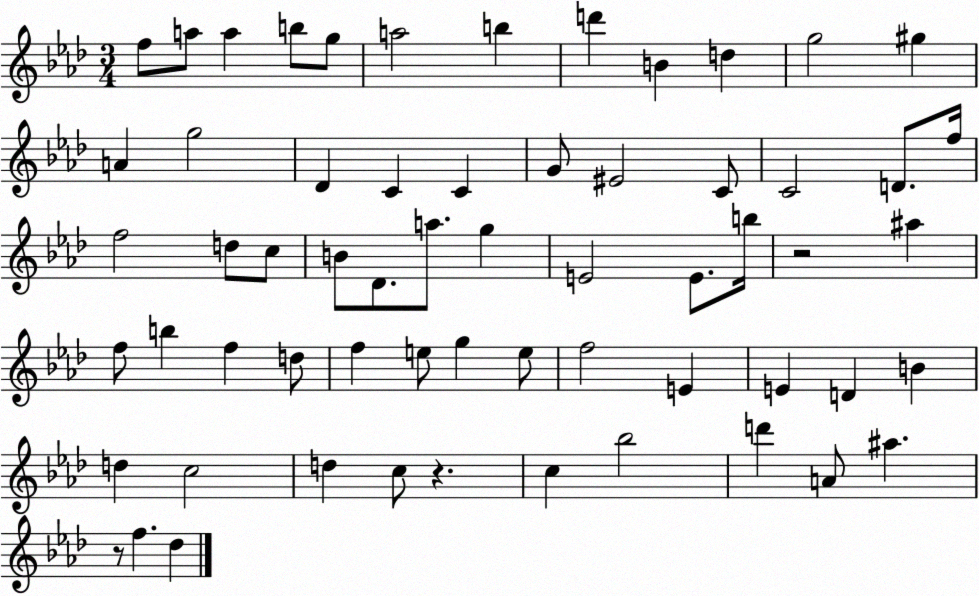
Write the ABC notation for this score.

X:1
T:
M:3/4
L:1/8
K:Ab
f =a =a2 =b g | =a4 =b2 | =d'2 =B2 =d2 | g4 ^g2 |
=A2 g4 | D2 C2 C2 | G ^E4 C | C4 =D3/2 f/2 |
f4 =d c | =B D3/2 =a3/2 g2 | =E4 =E3/2 =b/2 | z4 ^a2 |
f =b2 f2 =d | f2 =e g2 =e | f4 =E2 | =E2 =D2 =B2 |
=d2 c4 | =d2 c z3 | c2 b4 | =d'2 =A ^a3 |
z f3 d2 |]